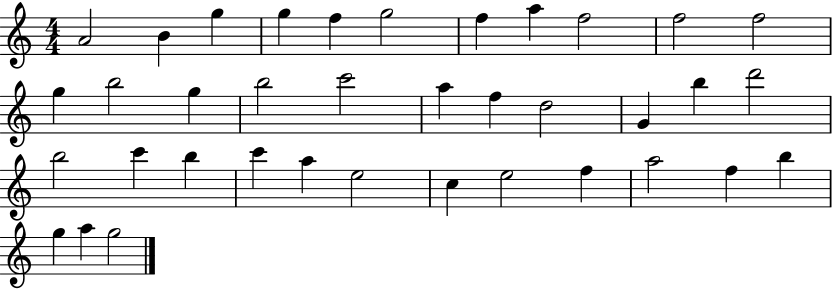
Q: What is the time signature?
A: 4/4